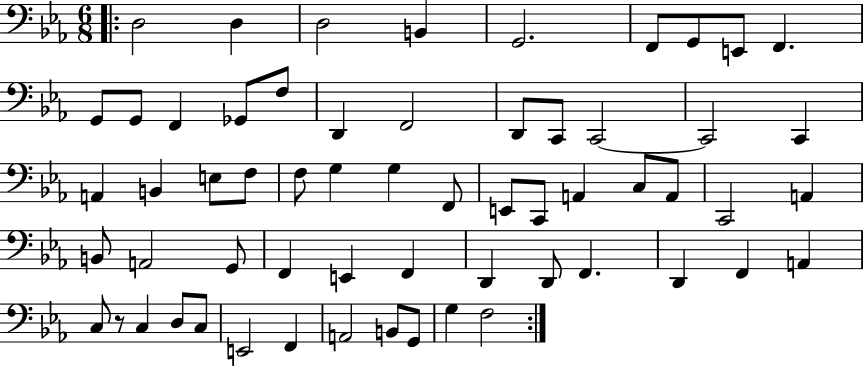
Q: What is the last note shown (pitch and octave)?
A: F3